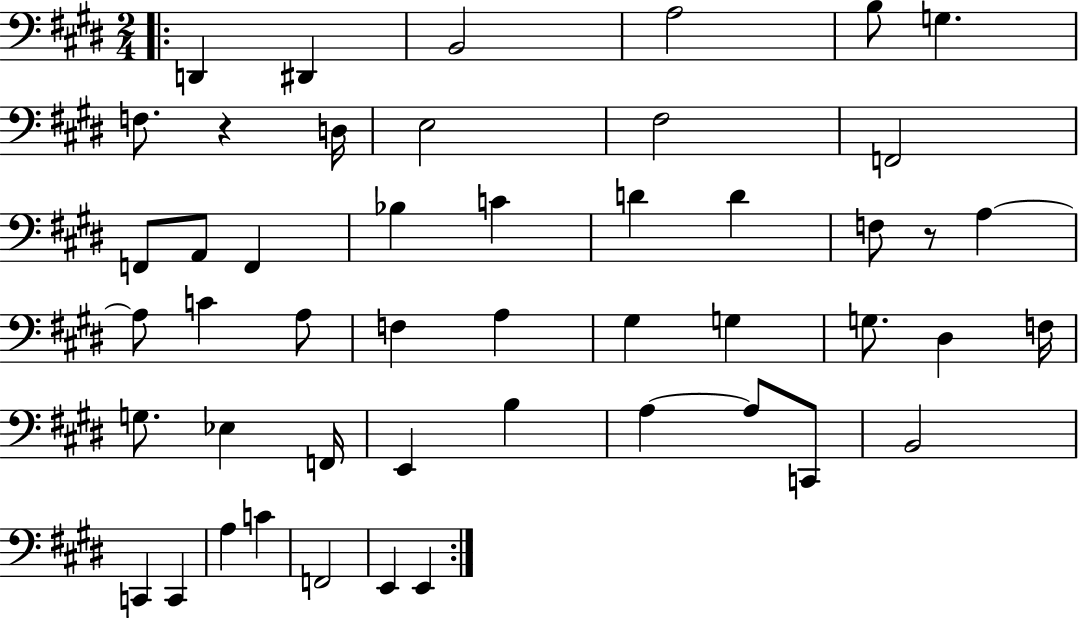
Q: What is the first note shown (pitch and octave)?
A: D2